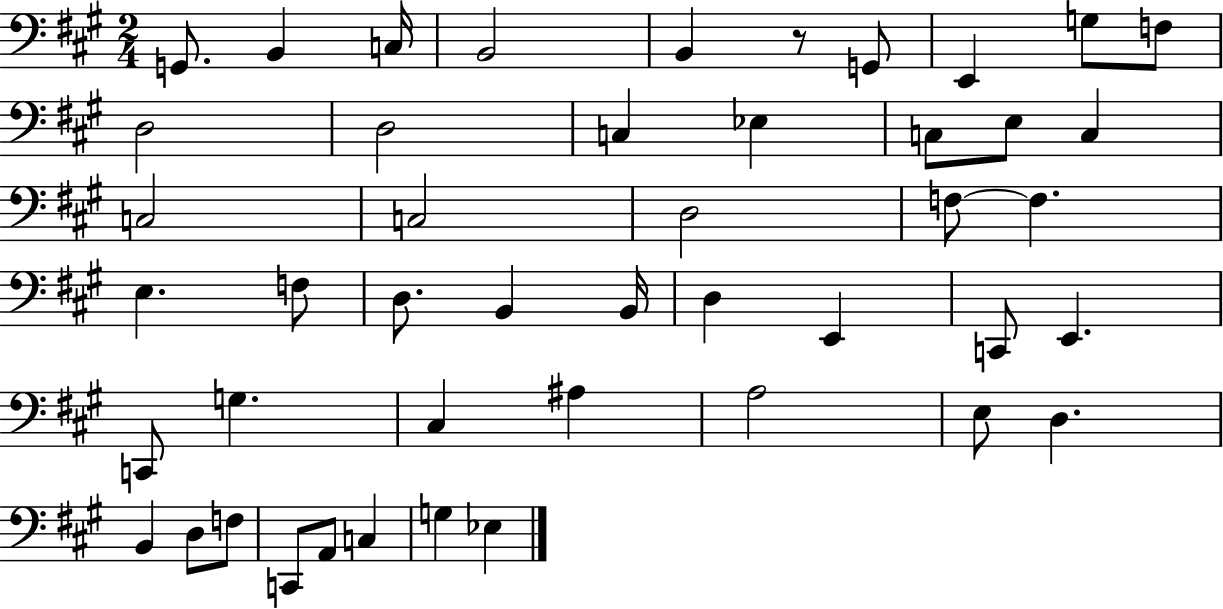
G2/e. B2/q C3/s B2/h B2/q R/e G2/e E2/q G3/e F3/e D3/h D3/h C3/q Eb3/q C3/e E3/e C3/q C3/h C3/h D3/h F3/e F3/q. E3/q. F3/e D3/e. B2/q B2/s D3/q E2/q C2/e E2/q. C2/e G3/q. C#3/q A#3/q A3/h E3/e D3/q. B2/q D3/e F3/e C2/e A2/e C3/q G3/q Eb3/q